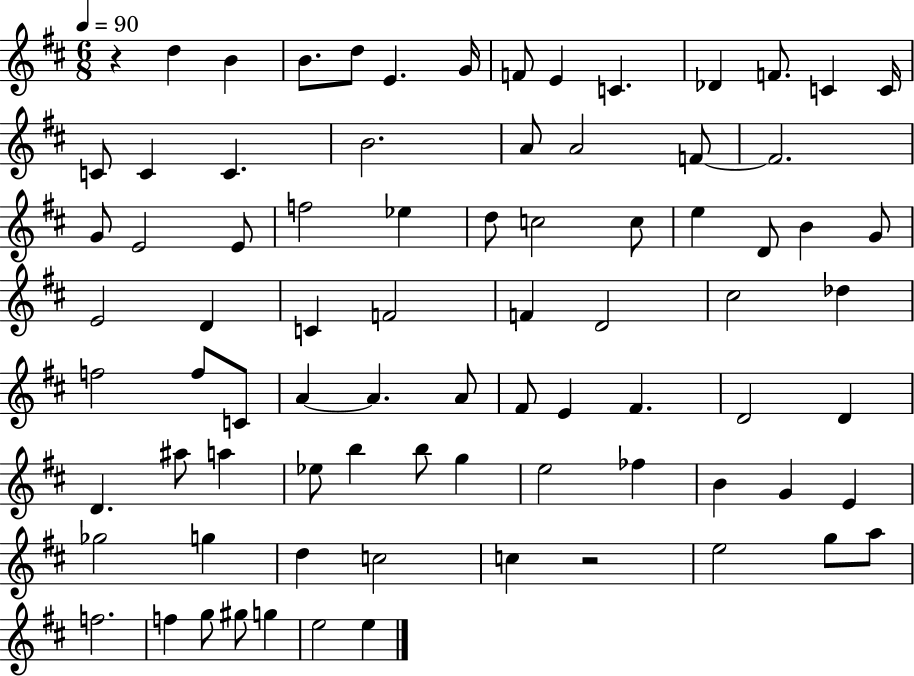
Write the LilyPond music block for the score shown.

{
  \clef treble
  \numericTimeSignature
  \time 6/8
  \key d \major
  \tempo 4 = 90
  r4 d''4 b'4 | b'8. d''8 e'4. g'16 | f'8 e'4 c'4. | des'4 f'8. c'4 c'16 | \break c'8 c'4 c'4. | b'2. | a'8 a'2 f'8~ | f'2. | \break g'8 e'2 e'8 | f''2 ees''4 | d''8 c''2 c''8 | e''4 d'8 b'4 g'8 | \break e'2 d'4 | c'4 f'2 | f'4 d'2 | cis''2 des''4 | \break f''2 f''8 c'8 | a'4~ a'4. a'8 | fis'8 e'4 fis'4. | d'2 d'4 | \break d'4. ais''8 a''4 | ees''8 b''4 b''8 g''4 | e''2 fes''4 | b'4 g'4 e'4 | \break ges''2 g''4 | d''4 c''2 | c''4 r2 | e''2 g''8 a''8 | \break f''2. | f''4 g''8 gis''8 g''4 | e''2 e''4 | \bar "|."
}